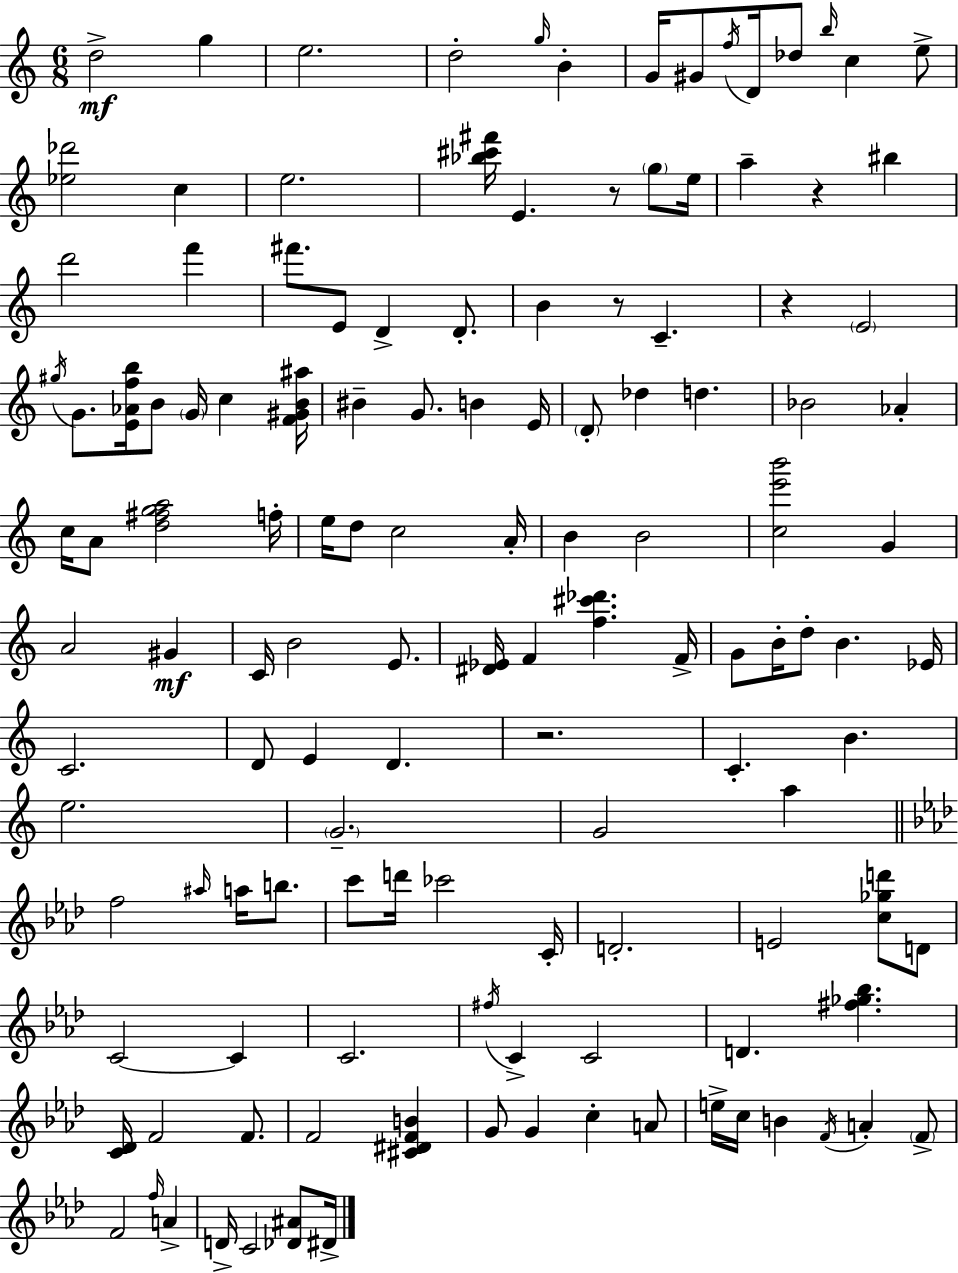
D5/h G5/q E5/h. D5/h {G5/s} B4/q G4/s G#4/e {F5/s} D4/s Db5/e {B5/s} C5/q E5/e [Eb5,Db6]/h C5/q E5/h. [Bb5,C#6,F#6]/s E4/q. R/e G5/e E5/s A5/q R/q B#5/q D6/h F6/q F#6/e. E4/e D4/q D4/e. B4/q R/e C4/q. R/q E4/h {G#5/s} G4/e. [E4,Ab4,F5,B5]/s B4/e G4/s C5/q [F4,G#4,B4,A#5]/s B#4/q G4/e. B4/q E4/s D4/e Db5/q D5/q. Bb4/h Ab4/q C5/s A4/e [D5,F#5,G5,A5]/h F5/s E5/s D5/e C5/h A4/s B4/q B4/h [C5,E6,B6]/h G4/q A4/h G#4/q C4/s B4/h E4/e. [D#4,Eb4]/s F4/q [F5,C#6,Db6]/q. F4/s G4/e B4/s D5/e B4/q. Eb4/s C4/h. D4/e E4/q D4/q. R/h. C4/q. B4/q. E5/h. G4/h. G4/h A5/q F5/h {A#5/s} A5/s B5/e. C6/e D6/s Cb6/h C4/s D4/h. E4/h [C5,Gb5,D6]/e D4/e C4/h C4/q C4/h. {F#5/s} C4/q C4/h D4/q. [F#5,Gb5,Bb5]/q. [C4,Db4]/s F4/h F4/e. F4/h [C#4,D#4,F4,B4]/q G4/e G4/q C5/q A4/e E5/s C5/s B4/q {F4/s} A4/q F4/e F4/h {F5/s} A4/q D4/s C4/h [Db4,A#4]/e D#4/s